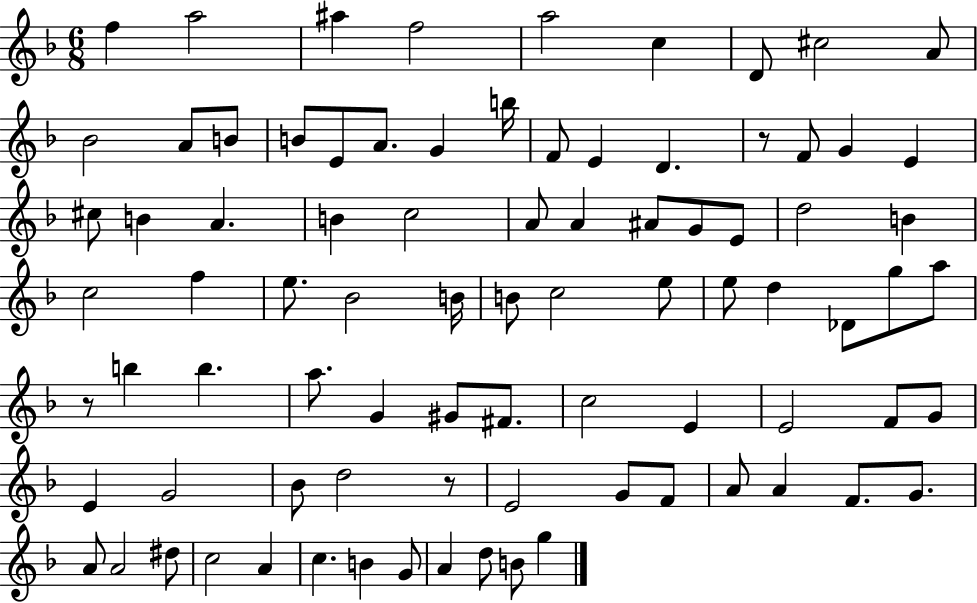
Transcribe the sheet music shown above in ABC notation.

X:1
T:
M:6/8
L:1/8
K:F
f2 a4 | ^a2 f4 | a4 c2 | D ^c4 A |
B4 A =B | =B E A3/2 G2 =b/2 | F E2 D3 | z F G2 E2 |
^c =B2 A3 | =B2 c4 | A A2 ^A G E | d4 =B2 |
c4 f2 | e3/2 B4 =B/2 | =B c4 e | e d2 _D g a |
z =b2 =b3 | a3/2 G2 ^G ^F3/2 | c4 E2 | E4 F G |
E2 G4 | B d4 z | E4 G F | A A2 F3/2 G3/2 |
A A4 ^d | c4 A2 | c3 =B2 G | A2 d =B g2 |]